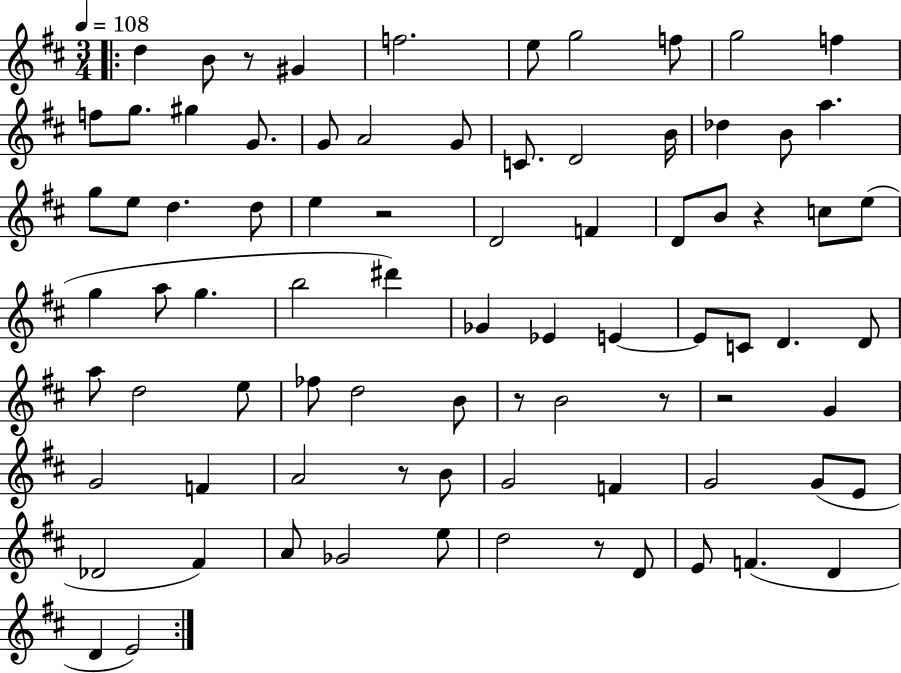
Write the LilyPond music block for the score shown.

{
  \clef treble
  \numericTimeSignature
  \time 3/4
  \key d \major
  \tempo 4 = 108
  \repeat volta 2 { \bar ".|:" d''4 b'8 r8 gis'4 | f''2. | e''8 g''2 f''8 | g''2 f''4 | \break f''8 g''8. gis''4 g'8. | g'8 a'2 g'8 | c'8. d'2 b'16 | des''4 b'8 a''4. | \break g''8 e''8 d''4. d''8 | e''4 r2 | d'2 f'4 | d'8 b'8 r4 c''8 e''8( | \break g''4 a''8 g''4. | b''2 dis'''4) | ges'4 ees'4 e'4~ | e'8 c'8 d'4. d'8 | \break a''8 d''2 e''8 | fes''8 d''2 b'8 | r8 b'2 r8 | r2 g'4 | \break g'2 f'4 | a'2 r8 b'8 | g'2 f'4 | g'2 g'8( e'8 | \break des'2 fis'4) | a'8 ges'2 e''8 | d''2 r8 d'8 | e'8 f'4.( d'4 | \break d'4 e'2) | }
}